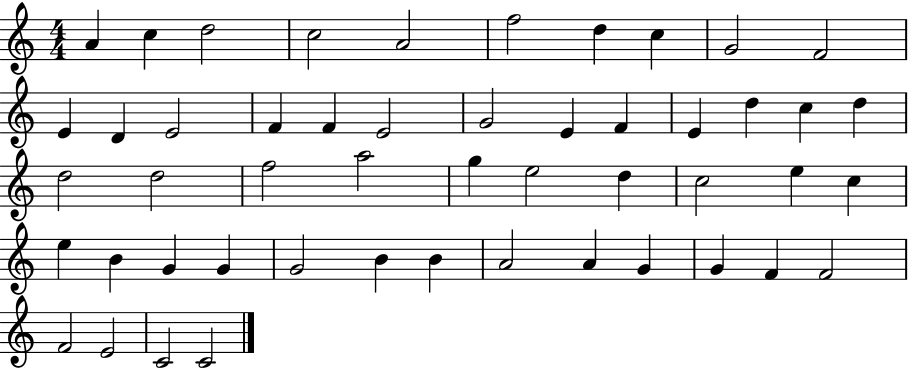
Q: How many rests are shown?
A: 0